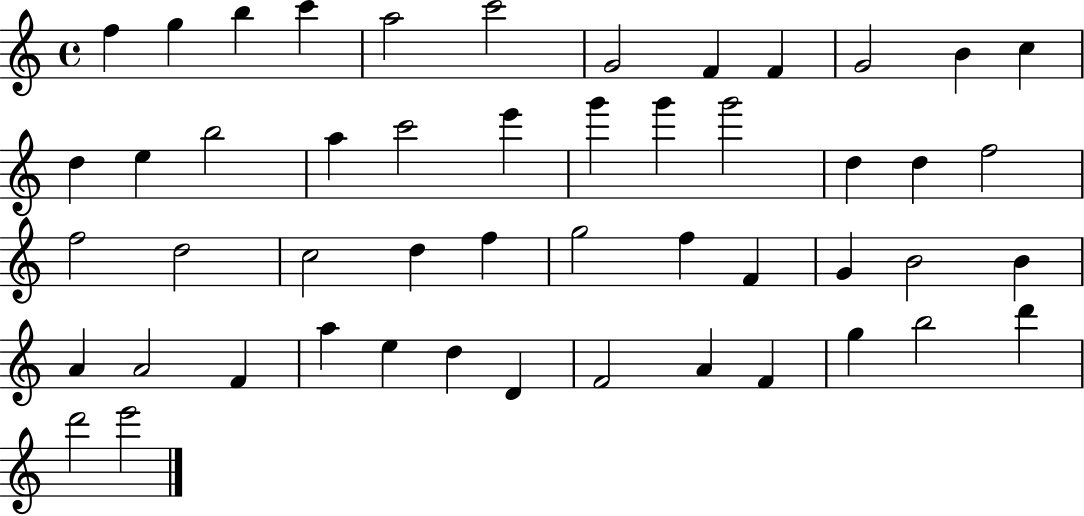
X:1
T:
M:C
L:1/8
K:C
f2 g2 b2 c'2 | a4 c'4 | G4 F2 F2 | G4 B2 c2 |
d2 e2 b4 | a2 c'4 e'2 | g'2 g'2 g'4 | d2 d2 f4 |
f4 d4 | c4 d2 f2 | g4 f2 F2 | G2 B4 B2 |
A2 A4 F2 | a2 e2 d2 D2 | F4 A2 F2 | g2 b4 d'2 |
d'4 e'4 |]